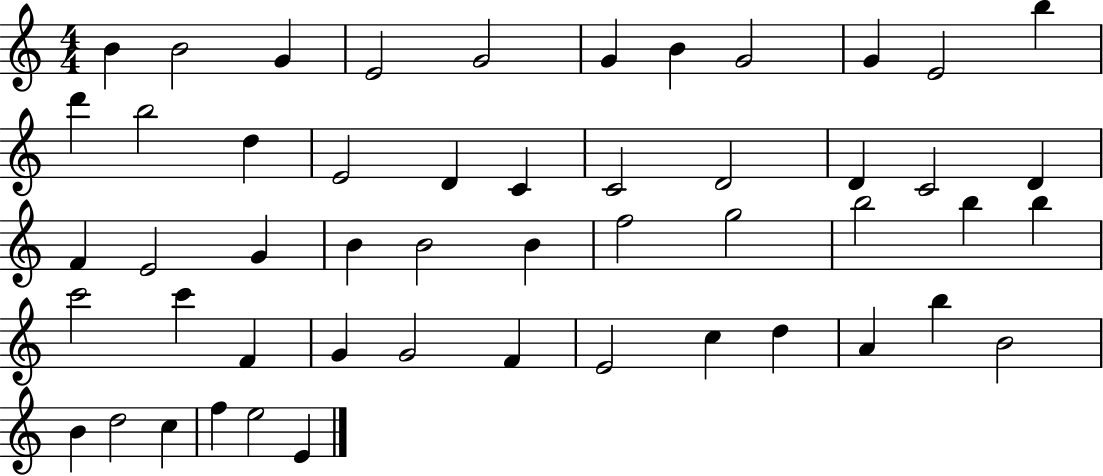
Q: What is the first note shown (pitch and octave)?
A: B4